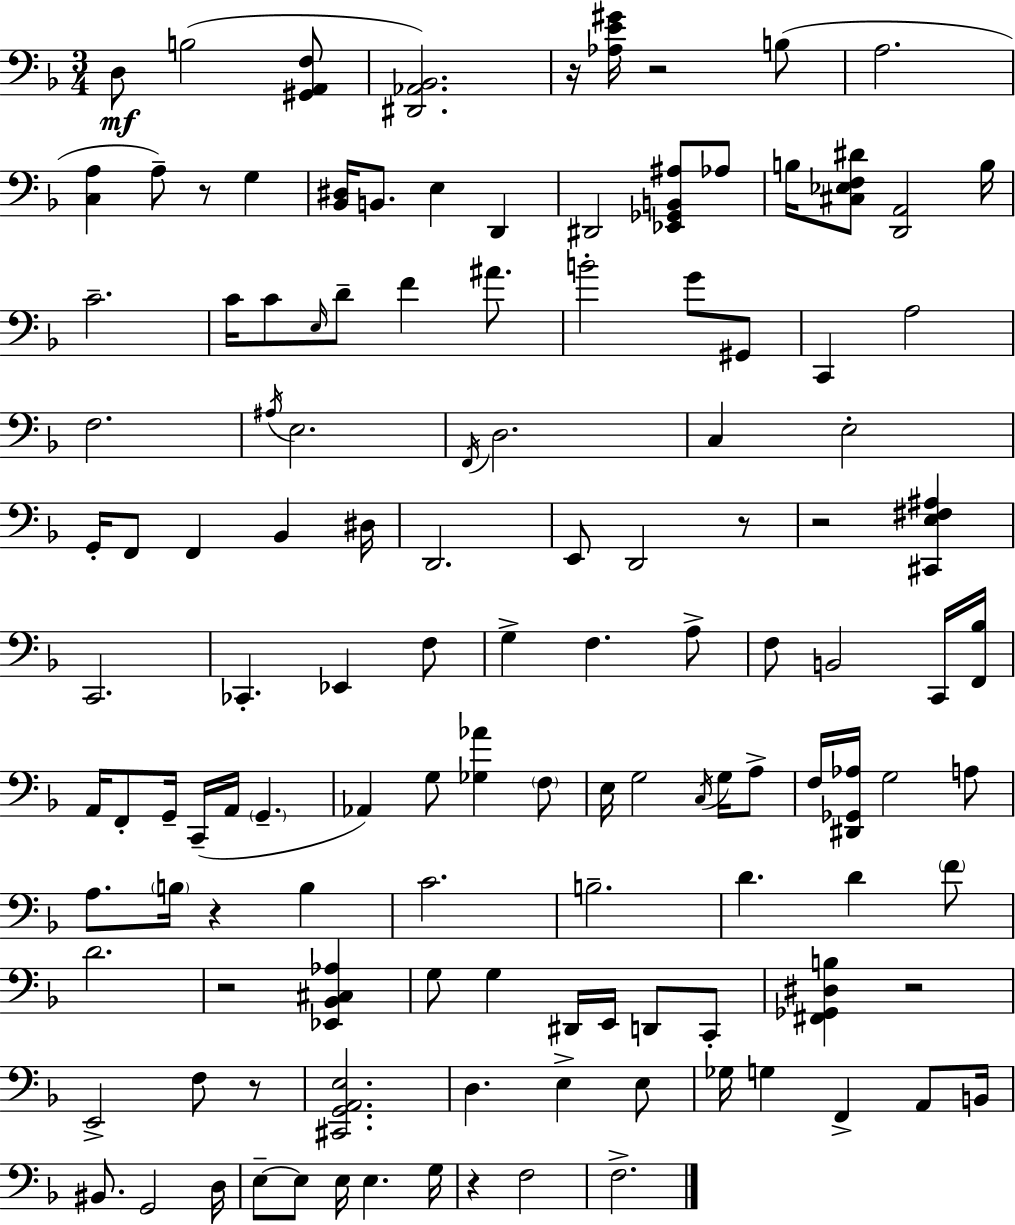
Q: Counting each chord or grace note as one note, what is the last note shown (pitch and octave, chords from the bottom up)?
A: F3